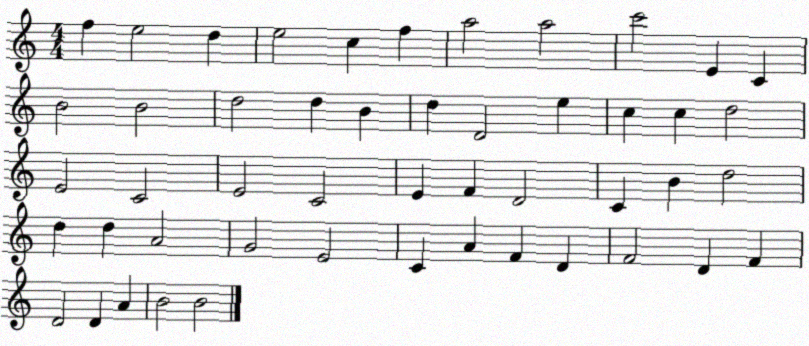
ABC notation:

X:1
T:
M:4/4
L:1/8
K:C
f2 e4 d2 | e4 c2 f2 | a4 a4 | c'4 E2 C2 |
B4 B4 | d4 d2 B2 | d2 D4 e2 | c2 c2 d4 |
E4 C4 | E4 C4 | E2 F2 D4 | C2 B2 d4 |
d2 d2 A4 | G4 E4 | C2 A2 F2 D2 | F4 D2 F2 |
D4 D2 A2 | B4 B4 |]